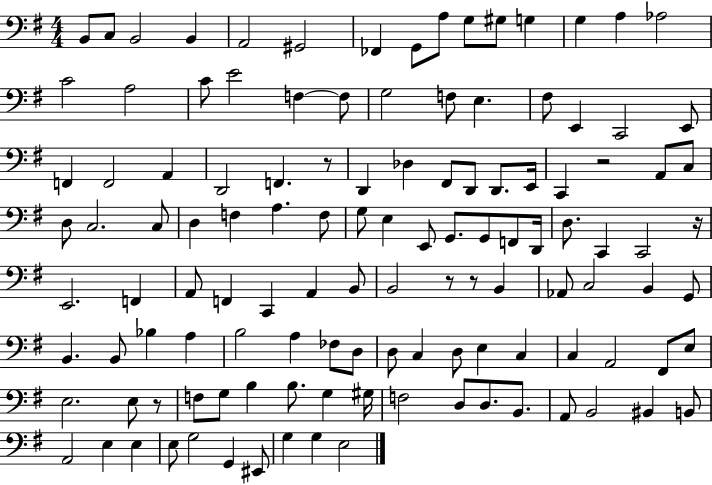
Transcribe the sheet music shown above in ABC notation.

X:1
T:
M:4/4
L:1/8
K:G clef=bass
B,, C, B,,4 B,,2 | A,,4 ^G,,4 | _F,,2 G,, A, G, ^G, =G,2 | G,2 A,2 _A,4 |
C4 A,4 | C E4 =F,2- =F, | G,4 =F, E,3 | F, E,,2 C,,4 E,, |
=F,,2 =F,,4 A,,2 | D,,4 =F,,3 z | D,,2 _D,2 F,, =D,, =D,,3/2 E,,/2 | C,,2 z4 A,, C, |
D, C,6 C, | D,2 =F,2 A,3 =F, | G, E,2 E,, G,,3/2 G,, =F,, D,,/2 | D,3/2 C,,2 C,,4 z/2 |
E,,6 =F,,2 | A,, =F,,2 C,,2 A,,2 B,, | B,,4 z z B,,2 | _A,, C,4 B,,2 G,, |
B,,3 B,, _B,2 A,2 | B,4 A,2 _F, D, | D, C,2 D, E,2 C,2 | C,2 A,,4 F,, E, |
E,6 E, z | =F, G, B,2 B,3/2 G,2 ^G,/2 | =F,4 D, D,3/2 B,,3/2 | A,, B,,4 ^B,,2 =B,, |
A,,4 E,2 E,2 | E, G,4 G,,2 ^E,, | G,2 G,2 E,4 |]